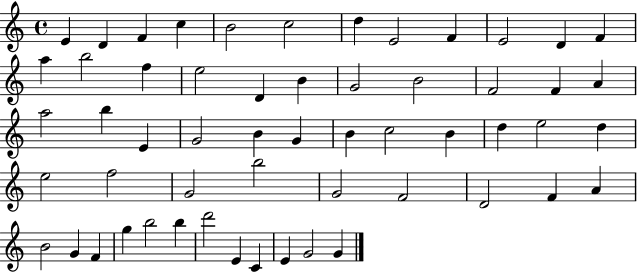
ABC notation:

X:1
T:
M:C
L:1/8
K:C
E2 D2 F2 c2 | B4 c4 | d2 E4 F2 | E4 D2 F2 |
a2 b4 f2 | e4 D2 B2 | G4 B4 | F4 F2 A2 |
a4 b2 E2 | G4 B2 G2 | B2 c4 B2 | d2 e4 d2 |
e4 f4 | G4 b4 | G4 F4 | D4 F2 A2 |
B4 G2 F2 | g2 b4 b2 | d'4 E2 C2 | E2 G4 G2 |]